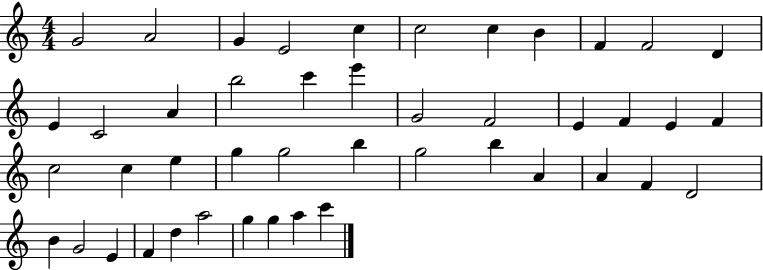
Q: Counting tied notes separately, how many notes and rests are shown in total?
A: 45